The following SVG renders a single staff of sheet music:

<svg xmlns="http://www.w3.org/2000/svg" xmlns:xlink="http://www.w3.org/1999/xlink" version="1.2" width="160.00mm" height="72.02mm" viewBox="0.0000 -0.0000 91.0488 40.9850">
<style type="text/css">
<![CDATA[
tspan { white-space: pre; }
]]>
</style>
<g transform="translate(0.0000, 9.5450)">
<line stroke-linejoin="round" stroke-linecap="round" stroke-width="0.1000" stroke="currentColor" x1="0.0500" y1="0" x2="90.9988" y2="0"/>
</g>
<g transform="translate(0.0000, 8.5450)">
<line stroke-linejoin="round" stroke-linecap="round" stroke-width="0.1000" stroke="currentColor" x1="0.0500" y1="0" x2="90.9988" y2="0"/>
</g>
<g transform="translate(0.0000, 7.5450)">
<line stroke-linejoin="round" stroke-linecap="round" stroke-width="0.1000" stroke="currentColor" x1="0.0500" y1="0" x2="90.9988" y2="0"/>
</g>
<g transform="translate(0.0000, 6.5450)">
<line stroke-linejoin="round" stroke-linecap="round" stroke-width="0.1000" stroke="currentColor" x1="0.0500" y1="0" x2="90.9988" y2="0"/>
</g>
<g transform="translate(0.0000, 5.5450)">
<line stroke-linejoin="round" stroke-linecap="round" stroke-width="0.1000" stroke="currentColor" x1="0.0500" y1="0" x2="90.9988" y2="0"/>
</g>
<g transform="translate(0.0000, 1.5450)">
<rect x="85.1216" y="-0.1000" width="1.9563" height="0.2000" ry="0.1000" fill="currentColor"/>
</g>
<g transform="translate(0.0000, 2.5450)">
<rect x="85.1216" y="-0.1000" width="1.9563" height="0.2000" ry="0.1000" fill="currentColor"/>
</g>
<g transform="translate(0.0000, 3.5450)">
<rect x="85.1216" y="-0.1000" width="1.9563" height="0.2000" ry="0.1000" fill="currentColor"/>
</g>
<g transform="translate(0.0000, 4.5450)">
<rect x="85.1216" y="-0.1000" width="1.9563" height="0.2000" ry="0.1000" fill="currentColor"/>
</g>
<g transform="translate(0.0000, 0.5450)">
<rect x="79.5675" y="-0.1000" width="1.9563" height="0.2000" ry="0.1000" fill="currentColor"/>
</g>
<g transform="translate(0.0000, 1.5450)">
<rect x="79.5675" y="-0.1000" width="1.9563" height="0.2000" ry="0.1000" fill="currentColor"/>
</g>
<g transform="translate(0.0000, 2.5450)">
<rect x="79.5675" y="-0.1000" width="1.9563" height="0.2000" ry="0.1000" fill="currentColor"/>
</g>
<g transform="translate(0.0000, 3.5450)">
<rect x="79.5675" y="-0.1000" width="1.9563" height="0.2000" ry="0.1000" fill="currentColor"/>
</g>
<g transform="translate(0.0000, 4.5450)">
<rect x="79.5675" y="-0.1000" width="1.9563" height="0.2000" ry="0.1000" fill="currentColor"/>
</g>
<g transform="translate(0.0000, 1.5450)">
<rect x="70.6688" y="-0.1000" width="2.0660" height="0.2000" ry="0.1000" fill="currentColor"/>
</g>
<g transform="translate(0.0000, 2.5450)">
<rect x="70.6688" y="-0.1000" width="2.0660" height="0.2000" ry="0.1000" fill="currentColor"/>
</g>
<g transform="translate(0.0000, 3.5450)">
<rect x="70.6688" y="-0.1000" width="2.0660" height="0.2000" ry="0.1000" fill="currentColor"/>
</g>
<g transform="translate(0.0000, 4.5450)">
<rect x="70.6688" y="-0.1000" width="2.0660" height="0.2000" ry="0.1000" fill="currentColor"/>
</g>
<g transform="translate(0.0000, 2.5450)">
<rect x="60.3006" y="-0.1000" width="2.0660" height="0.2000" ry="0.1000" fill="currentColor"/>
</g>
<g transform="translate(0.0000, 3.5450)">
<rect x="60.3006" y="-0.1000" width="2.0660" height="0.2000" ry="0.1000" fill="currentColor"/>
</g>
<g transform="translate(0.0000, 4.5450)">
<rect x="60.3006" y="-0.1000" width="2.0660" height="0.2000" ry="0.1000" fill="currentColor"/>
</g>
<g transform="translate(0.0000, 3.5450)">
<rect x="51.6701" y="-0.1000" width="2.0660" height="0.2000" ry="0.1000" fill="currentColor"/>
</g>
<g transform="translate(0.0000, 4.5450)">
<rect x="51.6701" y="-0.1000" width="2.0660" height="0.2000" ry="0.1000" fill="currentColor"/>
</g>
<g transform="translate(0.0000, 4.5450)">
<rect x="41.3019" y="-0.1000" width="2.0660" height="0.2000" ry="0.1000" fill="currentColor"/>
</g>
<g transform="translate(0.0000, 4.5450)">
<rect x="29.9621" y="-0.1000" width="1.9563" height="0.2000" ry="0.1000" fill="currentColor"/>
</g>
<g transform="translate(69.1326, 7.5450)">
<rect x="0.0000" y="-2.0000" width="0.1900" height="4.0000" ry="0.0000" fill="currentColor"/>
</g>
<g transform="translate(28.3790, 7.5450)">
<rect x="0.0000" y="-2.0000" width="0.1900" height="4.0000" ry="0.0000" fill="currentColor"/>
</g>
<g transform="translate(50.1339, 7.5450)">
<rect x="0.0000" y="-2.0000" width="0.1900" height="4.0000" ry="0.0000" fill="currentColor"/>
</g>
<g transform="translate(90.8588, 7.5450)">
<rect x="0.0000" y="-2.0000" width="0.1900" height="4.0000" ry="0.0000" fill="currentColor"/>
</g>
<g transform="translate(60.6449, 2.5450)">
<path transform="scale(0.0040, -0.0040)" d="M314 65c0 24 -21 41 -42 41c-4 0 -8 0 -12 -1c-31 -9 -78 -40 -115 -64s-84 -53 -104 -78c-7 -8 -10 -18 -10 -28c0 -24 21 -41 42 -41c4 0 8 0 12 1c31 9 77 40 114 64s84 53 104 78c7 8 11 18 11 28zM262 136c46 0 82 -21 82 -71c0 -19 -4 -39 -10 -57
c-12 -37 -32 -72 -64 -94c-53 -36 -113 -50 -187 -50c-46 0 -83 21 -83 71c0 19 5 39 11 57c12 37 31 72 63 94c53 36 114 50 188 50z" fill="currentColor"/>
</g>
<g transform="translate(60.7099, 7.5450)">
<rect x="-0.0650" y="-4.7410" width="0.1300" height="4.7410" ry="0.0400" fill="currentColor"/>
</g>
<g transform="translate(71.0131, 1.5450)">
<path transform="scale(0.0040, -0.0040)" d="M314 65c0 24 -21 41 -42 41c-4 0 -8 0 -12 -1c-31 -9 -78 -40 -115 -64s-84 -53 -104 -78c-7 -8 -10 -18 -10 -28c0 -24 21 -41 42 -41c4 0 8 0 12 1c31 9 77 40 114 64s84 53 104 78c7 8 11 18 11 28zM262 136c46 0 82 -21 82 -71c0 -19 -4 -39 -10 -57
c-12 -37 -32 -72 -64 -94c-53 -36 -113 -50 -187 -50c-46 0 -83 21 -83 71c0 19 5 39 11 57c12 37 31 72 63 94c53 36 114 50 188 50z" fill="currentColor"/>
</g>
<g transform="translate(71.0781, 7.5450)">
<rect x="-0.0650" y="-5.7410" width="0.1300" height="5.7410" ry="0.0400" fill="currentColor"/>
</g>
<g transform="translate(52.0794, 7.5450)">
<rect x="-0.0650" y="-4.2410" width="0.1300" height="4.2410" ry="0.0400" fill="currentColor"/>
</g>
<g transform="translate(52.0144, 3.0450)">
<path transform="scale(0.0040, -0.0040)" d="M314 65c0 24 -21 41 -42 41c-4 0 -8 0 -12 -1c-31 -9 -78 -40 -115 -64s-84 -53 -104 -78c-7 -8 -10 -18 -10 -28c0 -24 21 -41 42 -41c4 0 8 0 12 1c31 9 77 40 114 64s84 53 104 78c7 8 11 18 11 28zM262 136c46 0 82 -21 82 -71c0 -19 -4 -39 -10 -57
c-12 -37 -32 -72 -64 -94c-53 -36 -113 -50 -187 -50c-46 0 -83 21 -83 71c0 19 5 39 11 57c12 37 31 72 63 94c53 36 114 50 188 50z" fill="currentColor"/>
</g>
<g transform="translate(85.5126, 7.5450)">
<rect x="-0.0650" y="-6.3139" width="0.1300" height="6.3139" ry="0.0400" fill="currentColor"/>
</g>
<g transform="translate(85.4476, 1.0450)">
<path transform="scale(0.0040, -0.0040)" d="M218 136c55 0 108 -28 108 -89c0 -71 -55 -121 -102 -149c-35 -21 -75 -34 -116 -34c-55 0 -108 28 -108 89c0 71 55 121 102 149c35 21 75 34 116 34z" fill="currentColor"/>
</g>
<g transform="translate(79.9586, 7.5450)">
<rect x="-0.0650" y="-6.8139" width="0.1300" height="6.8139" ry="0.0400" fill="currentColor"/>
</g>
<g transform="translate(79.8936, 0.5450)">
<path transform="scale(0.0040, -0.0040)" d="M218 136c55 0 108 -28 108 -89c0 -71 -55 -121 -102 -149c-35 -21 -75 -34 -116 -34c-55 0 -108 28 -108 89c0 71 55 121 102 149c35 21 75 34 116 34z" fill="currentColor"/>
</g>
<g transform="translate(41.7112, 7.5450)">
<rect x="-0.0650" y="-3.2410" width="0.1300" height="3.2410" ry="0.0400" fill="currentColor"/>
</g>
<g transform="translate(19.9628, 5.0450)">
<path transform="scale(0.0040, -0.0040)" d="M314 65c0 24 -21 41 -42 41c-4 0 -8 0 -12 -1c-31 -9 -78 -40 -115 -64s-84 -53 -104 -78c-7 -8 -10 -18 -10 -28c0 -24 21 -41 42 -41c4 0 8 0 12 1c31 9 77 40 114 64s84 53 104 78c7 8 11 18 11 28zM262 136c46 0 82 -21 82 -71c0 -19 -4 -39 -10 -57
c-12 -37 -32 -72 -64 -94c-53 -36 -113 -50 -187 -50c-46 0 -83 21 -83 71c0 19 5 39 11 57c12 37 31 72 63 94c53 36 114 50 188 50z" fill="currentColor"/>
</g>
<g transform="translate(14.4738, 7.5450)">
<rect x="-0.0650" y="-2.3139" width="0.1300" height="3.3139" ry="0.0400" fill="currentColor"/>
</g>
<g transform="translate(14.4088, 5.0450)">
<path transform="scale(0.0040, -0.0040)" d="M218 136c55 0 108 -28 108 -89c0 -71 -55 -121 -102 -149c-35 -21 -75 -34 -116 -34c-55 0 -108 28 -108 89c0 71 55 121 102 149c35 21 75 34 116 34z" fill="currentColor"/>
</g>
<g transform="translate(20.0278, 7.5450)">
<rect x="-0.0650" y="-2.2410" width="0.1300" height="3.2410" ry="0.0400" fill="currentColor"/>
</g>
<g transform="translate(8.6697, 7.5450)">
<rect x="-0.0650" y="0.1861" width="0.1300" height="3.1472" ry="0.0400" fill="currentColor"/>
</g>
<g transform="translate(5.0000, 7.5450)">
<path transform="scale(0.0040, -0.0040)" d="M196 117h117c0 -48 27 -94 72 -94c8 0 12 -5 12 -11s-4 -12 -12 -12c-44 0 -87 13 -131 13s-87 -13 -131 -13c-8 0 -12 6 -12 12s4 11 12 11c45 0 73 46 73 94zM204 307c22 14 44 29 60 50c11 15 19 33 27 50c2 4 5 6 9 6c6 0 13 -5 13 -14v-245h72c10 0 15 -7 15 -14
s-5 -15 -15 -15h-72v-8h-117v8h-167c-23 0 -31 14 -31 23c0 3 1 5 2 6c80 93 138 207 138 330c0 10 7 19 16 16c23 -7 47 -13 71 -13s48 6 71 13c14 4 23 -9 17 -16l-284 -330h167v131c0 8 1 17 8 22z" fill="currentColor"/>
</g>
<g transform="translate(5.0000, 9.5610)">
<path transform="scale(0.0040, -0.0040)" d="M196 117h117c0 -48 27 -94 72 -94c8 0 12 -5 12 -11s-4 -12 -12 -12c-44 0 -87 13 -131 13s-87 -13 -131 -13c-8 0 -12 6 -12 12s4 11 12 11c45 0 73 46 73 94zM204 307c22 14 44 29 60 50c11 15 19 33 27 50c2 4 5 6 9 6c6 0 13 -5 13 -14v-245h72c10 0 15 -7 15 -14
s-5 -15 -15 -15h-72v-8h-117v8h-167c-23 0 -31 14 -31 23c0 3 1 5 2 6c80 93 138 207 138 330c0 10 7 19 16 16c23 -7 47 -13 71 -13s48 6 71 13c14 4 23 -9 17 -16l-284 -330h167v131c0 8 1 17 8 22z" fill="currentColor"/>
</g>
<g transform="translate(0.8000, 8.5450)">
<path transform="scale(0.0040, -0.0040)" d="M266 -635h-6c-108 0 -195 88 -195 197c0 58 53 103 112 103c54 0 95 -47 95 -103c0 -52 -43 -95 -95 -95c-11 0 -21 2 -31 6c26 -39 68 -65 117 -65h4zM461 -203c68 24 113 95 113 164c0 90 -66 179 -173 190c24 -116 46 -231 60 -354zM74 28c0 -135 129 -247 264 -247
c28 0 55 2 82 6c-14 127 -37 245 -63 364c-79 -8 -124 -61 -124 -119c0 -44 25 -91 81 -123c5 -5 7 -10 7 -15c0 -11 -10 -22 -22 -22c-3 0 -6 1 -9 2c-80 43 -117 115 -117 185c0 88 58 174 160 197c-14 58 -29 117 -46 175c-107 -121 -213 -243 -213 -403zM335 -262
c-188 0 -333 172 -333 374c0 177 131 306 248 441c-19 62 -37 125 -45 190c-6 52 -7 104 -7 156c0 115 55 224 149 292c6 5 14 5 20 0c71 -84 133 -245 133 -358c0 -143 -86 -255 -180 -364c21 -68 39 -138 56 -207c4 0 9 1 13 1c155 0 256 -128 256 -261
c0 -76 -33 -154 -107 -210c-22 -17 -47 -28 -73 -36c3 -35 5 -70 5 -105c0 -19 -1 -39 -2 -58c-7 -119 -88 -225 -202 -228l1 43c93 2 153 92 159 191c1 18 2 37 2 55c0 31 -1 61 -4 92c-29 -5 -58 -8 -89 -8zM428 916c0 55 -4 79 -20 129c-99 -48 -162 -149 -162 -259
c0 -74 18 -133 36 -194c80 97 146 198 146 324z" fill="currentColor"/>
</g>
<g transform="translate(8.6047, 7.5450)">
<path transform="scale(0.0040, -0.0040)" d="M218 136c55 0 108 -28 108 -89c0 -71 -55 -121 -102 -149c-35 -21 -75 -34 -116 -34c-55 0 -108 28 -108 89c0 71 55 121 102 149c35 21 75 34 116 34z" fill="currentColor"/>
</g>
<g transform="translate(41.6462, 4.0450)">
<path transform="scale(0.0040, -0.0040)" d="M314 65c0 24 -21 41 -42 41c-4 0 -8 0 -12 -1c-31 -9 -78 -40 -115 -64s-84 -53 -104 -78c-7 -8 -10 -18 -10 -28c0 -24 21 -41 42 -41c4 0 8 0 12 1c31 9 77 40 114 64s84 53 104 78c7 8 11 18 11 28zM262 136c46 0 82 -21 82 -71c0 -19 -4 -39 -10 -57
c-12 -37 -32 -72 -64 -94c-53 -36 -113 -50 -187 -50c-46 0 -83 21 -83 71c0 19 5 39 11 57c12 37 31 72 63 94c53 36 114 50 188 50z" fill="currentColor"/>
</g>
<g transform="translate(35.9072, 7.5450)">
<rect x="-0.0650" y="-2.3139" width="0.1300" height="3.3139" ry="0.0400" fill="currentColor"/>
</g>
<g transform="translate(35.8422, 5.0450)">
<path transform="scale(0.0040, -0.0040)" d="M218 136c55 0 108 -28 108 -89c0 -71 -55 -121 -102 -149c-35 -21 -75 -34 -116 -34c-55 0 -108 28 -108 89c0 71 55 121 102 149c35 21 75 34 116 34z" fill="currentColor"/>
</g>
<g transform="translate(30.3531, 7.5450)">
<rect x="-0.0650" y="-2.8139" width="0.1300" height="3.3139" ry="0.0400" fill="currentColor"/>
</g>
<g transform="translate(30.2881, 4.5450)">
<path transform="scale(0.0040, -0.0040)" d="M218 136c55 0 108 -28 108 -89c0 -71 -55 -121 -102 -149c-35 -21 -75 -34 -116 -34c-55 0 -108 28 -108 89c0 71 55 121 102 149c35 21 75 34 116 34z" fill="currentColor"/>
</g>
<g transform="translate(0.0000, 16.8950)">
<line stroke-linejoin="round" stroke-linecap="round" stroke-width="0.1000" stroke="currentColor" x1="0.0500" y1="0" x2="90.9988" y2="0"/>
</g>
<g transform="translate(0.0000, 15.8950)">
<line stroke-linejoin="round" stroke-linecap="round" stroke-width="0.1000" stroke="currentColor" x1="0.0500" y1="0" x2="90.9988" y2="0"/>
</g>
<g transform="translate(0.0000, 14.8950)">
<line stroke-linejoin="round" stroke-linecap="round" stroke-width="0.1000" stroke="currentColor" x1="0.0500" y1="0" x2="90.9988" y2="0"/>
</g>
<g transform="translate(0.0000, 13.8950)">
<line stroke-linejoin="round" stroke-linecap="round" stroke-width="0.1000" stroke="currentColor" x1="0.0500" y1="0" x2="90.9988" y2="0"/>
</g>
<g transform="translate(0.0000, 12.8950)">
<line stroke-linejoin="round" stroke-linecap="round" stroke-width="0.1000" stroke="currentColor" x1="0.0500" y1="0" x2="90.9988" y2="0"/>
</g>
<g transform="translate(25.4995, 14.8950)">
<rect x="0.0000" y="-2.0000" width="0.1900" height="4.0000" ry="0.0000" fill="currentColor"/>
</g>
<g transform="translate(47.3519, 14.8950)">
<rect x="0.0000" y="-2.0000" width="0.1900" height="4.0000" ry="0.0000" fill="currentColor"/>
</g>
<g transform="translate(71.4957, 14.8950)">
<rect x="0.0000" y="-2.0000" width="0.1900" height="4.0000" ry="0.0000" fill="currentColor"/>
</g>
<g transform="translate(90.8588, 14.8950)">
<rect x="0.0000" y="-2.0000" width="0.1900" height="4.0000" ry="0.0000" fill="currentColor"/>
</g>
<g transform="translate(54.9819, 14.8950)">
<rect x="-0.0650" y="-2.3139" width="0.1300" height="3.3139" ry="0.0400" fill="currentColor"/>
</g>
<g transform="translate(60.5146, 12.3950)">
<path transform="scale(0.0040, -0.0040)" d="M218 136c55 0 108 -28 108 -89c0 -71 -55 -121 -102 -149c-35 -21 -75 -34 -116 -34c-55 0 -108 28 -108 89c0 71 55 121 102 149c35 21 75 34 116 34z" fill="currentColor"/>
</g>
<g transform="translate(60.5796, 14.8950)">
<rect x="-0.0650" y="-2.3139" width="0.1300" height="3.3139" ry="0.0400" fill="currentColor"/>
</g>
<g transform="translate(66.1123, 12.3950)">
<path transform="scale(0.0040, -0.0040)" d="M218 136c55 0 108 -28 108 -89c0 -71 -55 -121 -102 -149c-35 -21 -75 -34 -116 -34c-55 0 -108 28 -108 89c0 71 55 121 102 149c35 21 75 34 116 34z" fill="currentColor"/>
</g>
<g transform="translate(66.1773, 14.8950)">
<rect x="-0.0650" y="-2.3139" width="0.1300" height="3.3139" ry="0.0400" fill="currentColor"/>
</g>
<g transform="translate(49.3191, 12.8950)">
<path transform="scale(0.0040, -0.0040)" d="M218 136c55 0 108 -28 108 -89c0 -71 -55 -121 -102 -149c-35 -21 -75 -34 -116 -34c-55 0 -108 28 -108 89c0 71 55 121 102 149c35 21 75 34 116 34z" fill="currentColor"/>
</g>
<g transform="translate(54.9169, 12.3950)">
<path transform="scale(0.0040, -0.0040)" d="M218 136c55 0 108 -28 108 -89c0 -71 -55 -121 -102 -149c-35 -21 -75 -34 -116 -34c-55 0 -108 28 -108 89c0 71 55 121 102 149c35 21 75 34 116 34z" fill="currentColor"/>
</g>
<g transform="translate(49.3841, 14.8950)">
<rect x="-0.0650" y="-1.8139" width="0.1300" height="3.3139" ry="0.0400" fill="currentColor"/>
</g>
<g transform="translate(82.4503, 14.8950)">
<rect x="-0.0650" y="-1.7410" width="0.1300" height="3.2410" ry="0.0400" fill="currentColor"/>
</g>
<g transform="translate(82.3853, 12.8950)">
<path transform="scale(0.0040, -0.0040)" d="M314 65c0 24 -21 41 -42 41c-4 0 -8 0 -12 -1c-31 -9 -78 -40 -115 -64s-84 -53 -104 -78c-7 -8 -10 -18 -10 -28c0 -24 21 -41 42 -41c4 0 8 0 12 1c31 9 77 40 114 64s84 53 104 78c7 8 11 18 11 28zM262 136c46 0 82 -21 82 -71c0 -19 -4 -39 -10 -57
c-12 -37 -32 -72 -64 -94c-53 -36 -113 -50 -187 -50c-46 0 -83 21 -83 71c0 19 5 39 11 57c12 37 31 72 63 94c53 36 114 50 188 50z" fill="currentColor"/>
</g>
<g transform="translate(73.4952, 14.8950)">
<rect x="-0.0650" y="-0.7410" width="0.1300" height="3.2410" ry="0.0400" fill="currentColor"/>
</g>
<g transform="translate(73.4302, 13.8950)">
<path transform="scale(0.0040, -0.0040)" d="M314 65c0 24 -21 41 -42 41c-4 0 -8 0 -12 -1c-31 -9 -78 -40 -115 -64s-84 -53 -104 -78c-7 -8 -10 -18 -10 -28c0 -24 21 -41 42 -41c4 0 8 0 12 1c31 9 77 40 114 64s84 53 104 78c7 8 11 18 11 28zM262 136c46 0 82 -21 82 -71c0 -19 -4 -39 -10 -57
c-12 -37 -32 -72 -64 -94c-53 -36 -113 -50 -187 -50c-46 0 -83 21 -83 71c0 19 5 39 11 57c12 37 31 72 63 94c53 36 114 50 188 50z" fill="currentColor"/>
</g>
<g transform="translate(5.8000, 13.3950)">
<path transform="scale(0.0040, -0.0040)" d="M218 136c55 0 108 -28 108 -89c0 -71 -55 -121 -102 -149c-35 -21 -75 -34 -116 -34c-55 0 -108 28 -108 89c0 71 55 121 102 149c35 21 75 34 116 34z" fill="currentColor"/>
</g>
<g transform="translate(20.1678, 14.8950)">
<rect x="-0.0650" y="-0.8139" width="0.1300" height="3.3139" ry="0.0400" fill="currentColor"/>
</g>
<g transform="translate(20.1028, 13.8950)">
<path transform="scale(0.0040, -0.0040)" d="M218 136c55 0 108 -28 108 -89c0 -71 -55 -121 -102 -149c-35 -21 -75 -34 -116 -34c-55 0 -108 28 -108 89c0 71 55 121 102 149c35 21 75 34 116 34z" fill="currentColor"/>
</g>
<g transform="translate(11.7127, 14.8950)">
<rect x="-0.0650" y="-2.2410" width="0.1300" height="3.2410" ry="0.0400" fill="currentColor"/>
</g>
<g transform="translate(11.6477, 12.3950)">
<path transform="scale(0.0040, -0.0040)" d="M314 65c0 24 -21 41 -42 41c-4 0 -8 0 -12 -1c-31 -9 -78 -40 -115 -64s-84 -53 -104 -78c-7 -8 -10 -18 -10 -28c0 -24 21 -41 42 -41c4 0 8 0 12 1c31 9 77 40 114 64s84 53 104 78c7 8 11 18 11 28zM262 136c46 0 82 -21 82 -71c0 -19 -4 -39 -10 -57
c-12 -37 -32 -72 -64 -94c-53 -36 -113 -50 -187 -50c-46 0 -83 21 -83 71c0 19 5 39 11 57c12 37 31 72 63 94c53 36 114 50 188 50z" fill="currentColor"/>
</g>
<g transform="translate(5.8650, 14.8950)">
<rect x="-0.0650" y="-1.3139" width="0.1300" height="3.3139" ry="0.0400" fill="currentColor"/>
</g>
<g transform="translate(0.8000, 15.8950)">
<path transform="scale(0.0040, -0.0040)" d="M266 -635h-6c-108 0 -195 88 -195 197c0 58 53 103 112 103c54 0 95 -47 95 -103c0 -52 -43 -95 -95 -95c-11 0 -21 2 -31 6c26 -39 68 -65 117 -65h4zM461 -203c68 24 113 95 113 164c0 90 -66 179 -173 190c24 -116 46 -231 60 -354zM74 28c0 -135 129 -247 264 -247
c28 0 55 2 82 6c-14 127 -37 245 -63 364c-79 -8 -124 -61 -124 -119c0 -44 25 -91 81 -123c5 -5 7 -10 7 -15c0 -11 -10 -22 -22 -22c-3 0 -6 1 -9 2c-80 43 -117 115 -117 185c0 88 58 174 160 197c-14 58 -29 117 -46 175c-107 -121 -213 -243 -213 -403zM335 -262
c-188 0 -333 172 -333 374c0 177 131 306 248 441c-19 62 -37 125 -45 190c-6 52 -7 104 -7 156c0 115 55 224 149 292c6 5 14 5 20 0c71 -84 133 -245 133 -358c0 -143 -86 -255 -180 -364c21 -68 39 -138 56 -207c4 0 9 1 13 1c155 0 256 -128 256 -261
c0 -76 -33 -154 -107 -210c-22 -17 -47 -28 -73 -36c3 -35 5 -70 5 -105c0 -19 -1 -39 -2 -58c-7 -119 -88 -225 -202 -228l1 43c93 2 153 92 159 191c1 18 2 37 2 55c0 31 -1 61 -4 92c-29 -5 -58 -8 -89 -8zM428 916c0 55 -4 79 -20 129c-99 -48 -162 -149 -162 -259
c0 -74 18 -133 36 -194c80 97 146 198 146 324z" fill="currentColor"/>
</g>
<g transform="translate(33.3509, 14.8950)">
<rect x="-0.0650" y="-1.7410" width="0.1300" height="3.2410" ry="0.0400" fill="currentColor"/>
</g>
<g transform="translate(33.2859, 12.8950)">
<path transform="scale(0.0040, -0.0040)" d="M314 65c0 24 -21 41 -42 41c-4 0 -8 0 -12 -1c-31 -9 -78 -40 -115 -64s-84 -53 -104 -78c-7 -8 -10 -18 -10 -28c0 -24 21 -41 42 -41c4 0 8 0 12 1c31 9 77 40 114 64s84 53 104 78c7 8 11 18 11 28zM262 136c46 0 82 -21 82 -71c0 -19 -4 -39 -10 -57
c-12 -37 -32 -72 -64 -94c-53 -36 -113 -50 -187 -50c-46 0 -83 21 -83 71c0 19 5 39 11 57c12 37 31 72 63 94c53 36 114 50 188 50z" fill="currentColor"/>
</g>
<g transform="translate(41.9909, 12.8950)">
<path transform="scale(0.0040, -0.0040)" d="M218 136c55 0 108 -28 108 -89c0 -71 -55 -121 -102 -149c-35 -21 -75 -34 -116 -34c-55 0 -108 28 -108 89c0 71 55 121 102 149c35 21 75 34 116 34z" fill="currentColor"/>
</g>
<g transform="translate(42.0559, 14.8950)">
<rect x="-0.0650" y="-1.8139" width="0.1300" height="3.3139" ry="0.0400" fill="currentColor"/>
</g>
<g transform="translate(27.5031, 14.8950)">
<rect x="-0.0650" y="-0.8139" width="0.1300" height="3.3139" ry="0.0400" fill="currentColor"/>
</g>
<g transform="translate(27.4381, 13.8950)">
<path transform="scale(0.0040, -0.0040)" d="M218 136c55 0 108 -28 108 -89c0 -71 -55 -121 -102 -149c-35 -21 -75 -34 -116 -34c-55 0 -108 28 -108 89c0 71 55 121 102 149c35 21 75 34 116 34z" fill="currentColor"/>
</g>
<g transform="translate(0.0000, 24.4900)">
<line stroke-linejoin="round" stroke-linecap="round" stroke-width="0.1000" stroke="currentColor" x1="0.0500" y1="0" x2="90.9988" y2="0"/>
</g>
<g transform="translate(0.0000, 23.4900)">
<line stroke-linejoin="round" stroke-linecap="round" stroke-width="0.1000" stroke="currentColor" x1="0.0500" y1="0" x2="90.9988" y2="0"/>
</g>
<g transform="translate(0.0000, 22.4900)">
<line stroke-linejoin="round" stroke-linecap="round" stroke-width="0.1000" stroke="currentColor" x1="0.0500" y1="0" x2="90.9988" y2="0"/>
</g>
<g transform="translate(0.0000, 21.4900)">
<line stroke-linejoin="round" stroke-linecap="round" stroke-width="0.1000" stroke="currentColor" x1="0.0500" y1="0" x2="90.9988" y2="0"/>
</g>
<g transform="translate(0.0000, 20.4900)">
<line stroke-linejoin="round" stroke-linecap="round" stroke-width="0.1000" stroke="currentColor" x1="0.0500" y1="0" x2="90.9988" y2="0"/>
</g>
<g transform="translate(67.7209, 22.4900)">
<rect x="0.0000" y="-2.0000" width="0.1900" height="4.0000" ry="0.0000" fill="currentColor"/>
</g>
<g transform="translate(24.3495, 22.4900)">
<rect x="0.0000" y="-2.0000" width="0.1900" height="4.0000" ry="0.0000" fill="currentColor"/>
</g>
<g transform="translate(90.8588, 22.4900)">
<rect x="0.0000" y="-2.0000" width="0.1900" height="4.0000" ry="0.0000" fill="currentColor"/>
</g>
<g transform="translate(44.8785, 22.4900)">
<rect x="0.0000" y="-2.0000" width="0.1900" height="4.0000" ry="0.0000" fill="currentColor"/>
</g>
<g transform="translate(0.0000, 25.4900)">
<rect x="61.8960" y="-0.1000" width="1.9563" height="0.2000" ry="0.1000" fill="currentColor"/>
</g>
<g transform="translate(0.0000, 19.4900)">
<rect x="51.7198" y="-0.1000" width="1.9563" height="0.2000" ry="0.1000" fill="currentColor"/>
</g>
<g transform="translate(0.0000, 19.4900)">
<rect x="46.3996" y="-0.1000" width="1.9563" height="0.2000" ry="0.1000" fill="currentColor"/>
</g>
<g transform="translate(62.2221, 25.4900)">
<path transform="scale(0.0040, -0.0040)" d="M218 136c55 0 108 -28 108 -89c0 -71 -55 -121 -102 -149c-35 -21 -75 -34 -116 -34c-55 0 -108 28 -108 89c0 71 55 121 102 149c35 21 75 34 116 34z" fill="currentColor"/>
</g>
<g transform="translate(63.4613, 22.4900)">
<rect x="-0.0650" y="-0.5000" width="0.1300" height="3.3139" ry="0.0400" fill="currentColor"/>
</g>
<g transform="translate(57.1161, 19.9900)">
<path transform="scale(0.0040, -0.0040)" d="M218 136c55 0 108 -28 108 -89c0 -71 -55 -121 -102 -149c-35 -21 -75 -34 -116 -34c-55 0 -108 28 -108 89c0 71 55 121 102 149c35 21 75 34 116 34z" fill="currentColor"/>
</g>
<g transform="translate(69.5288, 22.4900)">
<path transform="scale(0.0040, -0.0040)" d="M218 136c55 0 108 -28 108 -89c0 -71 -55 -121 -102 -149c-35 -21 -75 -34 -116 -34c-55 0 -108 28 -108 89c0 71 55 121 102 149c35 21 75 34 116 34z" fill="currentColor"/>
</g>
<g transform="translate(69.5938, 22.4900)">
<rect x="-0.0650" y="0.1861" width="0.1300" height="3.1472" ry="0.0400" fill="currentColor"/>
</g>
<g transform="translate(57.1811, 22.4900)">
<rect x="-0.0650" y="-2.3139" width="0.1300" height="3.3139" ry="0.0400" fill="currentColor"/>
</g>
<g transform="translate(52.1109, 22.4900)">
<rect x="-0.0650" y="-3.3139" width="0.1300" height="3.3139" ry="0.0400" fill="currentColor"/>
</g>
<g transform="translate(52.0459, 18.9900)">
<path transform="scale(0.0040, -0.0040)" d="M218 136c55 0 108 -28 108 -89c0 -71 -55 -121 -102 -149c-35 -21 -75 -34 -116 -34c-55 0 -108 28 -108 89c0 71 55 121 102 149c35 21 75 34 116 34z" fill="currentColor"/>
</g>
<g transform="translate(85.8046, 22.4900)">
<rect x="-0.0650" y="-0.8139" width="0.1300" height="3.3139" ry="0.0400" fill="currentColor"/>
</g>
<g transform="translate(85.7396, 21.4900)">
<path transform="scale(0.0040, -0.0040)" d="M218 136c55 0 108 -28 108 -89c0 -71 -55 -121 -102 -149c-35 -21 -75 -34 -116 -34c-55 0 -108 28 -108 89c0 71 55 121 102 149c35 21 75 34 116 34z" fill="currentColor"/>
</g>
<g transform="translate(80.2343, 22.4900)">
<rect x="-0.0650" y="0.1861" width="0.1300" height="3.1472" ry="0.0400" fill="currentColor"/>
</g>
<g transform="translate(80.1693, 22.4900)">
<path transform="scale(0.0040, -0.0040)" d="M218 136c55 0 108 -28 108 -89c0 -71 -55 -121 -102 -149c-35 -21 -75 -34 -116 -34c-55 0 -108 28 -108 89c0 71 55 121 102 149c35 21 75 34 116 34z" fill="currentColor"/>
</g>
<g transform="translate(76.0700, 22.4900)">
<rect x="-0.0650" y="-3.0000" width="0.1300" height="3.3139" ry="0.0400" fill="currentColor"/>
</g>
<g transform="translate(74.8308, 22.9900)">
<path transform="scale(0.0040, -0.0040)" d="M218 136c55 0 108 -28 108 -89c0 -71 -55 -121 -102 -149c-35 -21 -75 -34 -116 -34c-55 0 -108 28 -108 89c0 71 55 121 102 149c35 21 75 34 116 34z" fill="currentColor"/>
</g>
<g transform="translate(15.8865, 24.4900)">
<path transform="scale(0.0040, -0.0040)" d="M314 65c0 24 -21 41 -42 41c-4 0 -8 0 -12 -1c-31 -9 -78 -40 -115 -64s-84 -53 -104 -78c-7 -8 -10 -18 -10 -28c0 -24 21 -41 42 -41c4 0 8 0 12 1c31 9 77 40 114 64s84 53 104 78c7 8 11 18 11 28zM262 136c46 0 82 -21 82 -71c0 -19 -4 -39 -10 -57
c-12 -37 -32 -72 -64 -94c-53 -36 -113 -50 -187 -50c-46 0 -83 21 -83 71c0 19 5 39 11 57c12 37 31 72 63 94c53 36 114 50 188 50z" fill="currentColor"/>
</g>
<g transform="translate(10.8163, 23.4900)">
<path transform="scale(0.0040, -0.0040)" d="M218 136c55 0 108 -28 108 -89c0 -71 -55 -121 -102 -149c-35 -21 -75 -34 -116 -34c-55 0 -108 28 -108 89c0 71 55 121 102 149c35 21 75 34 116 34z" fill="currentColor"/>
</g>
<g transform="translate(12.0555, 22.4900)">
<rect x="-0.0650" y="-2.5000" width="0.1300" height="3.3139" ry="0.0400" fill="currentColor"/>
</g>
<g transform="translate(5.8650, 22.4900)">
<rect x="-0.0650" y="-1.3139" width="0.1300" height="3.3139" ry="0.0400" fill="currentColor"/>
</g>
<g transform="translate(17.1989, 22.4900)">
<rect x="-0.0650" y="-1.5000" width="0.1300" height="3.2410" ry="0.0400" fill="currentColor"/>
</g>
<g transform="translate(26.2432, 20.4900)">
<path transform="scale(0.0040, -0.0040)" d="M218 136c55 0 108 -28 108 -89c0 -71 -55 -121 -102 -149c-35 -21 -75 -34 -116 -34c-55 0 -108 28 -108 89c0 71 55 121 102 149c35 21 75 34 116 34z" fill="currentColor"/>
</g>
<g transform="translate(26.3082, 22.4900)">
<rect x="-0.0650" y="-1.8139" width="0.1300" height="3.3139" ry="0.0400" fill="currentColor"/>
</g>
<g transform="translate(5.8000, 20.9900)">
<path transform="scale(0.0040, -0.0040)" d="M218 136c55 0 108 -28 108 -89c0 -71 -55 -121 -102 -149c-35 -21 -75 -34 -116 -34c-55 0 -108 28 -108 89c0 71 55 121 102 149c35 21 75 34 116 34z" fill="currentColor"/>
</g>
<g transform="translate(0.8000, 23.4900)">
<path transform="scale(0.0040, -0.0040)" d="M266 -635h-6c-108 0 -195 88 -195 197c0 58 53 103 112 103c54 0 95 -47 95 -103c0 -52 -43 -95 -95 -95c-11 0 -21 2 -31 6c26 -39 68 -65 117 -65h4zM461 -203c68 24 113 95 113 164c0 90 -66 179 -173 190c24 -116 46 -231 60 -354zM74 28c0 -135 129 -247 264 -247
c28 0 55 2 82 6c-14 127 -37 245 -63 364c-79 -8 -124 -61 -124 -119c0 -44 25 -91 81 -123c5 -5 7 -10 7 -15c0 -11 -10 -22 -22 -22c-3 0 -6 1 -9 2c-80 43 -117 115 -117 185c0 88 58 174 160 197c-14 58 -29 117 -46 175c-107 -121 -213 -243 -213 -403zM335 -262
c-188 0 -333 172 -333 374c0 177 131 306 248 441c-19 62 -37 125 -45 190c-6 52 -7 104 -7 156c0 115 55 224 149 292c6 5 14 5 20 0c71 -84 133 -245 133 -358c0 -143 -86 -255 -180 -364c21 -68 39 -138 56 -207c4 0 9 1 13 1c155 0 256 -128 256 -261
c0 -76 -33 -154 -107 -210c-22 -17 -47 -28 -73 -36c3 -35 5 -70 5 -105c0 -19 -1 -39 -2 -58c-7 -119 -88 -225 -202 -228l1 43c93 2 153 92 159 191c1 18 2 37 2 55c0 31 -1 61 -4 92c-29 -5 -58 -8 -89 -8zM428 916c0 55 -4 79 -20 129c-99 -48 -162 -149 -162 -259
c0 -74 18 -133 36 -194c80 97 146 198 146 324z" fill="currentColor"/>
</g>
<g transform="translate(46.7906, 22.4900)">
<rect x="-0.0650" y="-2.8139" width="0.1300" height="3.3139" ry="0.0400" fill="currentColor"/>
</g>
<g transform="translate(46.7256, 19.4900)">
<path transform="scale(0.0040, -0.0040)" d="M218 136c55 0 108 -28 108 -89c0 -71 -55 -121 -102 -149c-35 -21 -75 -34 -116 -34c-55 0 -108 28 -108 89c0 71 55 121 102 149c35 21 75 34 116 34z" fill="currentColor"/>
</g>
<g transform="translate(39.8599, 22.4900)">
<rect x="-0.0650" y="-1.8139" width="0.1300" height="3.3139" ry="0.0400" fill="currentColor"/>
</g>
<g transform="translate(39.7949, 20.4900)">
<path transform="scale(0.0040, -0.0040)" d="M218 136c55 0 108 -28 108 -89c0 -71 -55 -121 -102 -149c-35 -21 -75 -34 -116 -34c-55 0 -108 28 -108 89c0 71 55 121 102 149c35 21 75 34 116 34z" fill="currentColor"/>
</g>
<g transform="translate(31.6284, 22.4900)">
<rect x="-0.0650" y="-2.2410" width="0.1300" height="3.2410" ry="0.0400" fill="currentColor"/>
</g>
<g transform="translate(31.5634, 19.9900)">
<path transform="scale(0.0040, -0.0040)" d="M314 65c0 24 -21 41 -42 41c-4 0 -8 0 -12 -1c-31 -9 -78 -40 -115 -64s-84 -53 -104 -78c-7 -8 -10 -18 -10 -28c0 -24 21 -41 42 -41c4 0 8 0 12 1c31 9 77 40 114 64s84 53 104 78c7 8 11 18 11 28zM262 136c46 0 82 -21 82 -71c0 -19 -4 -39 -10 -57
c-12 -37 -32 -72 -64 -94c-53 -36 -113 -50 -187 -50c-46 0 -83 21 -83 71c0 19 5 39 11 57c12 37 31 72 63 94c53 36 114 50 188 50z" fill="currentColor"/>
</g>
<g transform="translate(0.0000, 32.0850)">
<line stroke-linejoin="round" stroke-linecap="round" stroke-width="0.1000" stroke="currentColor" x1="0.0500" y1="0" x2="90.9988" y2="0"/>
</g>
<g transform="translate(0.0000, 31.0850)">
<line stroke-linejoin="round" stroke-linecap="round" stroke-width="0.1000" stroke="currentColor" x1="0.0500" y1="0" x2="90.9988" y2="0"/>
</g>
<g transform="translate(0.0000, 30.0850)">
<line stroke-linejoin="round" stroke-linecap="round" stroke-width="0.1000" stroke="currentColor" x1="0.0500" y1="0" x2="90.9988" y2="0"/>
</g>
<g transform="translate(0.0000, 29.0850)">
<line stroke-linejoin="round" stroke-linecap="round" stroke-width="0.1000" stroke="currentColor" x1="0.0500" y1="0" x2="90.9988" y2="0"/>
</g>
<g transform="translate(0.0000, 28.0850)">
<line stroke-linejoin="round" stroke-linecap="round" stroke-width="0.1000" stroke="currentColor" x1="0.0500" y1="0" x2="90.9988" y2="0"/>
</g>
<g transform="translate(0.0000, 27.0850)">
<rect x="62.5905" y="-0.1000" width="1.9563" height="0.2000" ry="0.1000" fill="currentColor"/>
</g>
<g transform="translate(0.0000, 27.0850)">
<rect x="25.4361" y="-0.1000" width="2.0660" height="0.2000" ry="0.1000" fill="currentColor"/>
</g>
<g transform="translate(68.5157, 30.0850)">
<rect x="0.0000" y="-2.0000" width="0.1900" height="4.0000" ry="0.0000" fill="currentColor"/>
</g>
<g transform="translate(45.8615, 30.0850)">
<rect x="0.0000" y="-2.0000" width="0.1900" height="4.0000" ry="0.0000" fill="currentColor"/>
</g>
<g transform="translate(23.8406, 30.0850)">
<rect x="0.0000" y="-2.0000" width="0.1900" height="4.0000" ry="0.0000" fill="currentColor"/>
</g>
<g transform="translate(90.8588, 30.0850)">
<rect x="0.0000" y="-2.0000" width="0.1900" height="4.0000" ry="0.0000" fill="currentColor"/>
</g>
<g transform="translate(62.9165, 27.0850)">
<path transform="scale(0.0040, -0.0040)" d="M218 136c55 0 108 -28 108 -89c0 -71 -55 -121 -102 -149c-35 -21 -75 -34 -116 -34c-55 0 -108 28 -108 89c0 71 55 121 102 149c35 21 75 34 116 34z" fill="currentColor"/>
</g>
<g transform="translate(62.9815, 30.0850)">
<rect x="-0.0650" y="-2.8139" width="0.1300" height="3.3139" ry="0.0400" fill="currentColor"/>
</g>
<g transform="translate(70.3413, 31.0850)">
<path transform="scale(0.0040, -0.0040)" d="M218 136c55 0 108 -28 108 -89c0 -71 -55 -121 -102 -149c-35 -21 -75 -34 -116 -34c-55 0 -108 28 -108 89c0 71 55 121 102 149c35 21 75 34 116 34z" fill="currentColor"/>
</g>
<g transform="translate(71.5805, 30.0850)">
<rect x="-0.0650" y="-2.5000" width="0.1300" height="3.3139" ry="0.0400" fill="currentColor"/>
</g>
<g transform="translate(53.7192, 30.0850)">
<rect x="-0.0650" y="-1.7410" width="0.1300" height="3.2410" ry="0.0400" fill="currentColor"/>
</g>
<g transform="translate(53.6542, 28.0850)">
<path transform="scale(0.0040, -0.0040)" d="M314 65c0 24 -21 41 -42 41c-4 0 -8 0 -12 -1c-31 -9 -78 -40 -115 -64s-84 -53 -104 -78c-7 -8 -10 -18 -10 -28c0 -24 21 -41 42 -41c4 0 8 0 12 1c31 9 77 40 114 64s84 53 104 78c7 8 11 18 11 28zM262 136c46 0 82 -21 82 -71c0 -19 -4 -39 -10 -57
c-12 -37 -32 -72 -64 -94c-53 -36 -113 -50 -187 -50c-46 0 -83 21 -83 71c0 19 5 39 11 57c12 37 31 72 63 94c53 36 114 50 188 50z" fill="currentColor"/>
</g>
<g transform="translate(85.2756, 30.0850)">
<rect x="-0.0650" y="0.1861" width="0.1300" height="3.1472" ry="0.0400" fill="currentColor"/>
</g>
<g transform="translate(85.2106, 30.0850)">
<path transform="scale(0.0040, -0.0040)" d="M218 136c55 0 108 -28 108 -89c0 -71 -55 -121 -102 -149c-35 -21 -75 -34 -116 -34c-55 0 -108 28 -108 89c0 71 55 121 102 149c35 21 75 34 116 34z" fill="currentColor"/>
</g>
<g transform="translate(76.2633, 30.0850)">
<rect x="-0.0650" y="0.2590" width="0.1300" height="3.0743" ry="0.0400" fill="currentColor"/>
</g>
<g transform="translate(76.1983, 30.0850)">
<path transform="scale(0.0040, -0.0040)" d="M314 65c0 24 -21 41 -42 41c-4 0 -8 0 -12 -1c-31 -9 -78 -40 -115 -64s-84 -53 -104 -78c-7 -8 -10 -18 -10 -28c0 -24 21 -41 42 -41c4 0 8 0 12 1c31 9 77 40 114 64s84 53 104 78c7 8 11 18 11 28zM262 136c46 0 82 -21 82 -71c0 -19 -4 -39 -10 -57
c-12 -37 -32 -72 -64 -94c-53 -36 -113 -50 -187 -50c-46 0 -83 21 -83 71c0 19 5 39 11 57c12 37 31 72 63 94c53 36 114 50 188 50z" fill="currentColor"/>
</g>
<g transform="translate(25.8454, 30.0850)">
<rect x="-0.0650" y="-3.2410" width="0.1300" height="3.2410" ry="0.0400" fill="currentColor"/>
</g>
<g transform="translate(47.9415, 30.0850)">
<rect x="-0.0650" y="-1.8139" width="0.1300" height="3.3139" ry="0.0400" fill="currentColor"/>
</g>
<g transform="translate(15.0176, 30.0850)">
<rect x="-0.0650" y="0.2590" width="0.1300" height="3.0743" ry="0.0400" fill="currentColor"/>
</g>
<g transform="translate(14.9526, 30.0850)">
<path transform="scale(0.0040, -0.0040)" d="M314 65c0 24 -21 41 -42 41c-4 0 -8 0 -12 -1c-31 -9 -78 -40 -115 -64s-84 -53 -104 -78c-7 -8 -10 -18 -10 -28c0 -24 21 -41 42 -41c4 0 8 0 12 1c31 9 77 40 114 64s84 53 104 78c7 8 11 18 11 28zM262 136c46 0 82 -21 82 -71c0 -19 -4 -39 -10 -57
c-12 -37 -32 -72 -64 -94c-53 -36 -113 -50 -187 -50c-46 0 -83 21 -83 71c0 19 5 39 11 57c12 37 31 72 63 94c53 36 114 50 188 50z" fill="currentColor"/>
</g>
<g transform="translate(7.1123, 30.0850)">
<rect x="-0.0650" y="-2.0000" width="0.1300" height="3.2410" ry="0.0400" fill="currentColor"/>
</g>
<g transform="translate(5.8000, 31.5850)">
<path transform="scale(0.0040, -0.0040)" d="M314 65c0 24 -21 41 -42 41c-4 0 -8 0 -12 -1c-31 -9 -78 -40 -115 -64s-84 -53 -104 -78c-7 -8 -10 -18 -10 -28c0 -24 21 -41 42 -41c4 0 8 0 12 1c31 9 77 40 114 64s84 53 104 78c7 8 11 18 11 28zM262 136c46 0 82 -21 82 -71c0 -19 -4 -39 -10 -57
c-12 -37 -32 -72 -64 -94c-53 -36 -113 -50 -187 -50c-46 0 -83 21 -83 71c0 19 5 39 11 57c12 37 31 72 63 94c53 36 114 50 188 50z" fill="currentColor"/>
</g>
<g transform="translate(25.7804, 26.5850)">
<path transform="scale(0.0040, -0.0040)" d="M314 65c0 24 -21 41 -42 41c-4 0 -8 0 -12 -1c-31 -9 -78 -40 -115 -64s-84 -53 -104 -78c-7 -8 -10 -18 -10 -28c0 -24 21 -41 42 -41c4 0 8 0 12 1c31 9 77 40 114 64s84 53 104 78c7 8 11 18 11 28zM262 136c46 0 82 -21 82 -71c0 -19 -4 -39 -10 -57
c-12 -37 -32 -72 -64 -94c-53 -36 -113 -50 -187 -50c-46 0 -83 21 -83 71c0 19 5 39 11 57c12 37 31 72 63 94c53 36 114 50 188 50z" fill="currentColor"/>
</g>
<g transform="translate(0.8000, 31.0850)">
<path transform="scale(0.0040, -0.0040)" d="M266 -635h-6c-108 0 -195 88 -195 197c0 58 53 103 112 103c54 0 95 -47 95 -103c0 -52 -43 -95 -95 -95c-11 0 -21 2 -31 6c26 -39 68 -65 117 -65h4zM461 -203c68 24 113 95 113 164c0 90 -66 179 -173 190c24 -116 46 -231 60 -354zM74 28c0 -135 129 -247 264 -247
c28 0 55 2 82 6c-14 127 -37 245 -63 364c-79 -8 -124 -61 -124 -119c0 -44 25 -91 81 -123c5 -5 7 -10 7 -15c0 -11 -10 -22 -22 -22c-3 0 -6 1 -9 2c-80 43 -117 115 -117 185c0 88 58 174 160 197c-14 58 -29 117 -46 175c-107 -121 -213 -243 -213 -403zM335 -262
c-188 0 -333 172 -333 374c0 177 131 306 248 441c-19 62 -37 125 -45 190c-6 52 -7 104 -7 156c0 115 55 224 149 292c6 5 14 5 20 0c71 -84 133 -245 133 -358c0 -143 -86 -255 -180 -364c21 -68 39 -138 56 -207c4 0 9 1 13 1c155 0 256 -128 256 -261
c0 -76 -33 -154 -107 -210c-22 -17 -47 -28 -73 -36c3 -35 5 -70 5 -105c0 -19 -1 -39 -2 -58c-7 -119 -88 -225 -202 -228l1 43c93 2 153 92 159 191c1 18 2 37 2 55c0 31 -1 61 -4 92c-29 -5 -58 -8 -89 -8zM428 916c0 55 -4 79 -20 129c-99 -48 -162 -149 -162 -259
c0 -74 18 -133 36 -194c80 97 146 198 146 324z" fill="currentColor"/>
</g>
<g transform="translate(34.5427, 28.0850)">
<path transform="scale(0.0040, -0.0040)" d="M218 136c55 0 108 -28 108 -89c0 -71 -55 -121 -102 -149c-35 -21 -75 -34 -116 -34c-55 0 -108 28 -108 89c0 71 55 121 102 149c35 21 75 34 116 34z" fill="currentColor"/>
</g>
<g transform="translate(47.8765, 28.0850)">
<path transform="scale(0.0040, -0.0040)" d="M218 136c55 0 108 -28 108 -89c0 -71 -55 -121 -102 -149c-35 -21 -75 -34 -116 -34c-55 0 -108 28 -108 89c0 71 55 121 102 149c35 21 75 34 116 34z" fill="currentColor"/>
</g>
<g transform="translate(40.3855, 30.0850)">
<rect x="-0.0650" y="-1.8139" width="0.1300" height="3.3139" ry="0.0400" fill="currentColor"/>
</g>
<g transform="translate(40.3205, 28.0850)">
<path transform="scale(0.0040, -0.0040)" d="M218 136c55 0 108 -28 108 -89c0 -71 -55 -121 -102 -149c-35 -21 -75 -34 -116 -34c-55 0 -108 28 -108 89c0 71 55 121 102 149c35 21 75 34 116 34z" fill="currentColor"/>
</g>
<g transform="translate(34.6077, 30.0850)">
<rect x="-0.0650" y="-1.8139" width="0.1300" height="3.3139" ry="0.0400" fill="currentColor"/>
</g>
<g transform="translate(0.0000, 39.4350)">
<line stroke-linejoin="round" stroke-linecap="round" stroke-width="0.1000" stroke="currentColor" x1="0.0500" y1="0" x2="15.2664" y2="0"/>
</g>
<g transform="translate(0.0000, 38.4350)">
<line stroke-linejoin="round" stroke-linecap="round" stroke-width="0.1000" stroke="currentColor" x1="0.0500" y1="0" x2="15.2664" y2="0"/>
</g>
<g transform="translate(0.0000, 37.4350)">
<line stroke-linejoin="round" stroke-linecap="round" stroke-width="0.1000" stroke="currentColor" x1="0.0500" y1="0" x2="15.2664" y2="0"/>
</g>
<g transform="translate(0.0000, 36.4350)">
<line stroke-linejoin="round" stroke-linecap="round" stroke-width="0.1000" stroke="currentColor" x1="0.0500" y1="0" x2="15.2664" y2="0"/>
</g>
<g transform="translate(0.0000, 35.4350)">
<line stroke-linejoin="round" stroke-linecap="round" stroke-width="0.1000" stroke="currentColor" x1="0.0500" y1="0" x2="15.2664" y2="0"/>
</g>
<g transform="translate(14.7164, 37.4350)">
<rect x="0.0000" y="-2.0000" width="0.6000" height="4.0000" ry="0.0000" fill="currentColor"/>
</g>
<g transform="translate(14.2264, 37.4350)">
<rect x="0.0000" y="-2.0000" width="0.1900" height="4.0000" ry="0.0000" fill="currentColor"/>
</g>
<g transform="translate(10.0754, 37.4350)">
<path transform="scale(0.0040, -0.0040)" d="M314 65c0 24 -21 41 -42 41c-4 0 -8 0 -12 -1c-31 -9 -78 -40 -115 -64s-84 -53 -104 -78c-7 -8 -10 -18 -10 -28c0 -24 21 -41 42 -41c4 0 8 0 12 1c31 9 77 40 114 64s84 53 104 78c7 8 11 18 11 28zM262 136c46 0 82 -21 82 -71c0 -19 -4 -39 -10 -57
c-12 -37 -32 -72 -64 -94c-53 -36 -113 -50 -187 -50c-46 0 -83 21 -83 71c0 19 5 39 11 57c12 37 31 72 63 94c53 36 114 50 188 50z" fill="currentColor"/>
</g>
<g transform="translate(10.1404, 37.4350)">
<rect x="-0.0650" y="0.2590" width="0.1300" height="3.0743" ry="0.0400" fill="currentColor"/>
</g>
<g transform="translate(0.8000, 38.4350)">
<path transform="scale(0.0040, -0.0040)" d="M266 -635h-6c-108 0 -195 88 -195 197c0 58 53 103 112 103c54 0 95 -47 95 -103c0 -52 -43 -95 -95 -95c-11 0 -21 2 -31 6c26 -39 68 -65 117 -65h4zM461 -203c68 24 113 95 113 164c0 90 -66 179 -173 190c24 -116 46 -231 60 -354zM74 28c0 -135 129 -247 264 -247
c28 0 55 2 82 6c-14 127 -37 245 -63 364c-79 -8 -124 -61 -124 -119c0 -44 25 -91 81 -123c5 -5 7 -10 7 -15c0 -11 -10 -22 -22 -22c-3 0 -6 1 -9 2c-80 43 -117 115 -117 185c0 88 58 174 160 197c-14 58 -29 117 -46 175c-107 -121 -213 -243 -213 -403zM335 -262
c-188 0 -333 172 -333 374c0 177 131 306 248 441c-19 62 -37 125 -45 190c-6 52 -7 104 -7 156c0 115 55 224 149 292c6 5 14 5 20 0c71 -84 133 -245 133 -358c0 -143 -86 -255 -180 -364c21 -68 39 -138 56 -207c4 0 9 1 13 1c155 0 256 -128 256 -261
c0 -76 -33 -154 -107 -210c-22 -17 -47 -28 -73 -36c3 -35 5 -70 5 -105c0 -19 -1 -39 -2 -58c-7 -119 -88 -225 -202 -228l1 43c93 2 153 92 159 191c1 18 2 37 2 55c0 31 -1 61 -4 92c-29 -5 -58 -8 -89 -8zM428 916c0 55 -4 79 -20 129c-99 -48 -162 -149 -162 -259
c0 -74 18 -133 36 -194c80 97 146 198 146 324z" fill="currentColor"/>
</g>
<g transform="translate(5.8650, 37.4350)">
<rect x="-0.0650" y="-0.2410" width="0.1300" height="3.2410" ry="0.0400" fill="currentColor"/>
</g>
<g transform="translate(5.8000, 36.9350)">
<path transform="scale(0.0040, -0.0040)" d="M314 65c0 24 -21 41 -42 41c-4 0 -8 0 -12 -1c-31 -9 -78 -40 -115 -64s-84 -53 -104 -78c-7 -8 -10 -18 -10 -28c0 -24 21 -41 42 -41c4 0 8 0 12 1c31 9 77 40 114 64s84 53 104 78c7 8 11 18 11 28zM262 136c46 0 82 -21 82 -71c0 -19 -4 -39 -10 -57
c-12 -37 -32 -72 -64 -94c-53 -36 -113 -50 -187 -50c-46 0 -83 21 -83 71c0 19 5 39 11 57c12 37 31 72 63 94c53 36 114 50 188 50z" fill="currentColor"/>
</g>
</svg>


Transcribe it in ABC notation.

X:1
T:
M:4/4
L:1/8
K:C
B2 g2 g4 | a2 g2 b4 | d'4 e'4 | g'4 b'2 a'2 |
e2 g4 d2 | d2 f4 f2 | f2 g2 g2 g2 | d4 f4 |
e2 G2 E4 | f2 g4 f2 | a2 b2 g2 C2 | B2 A2 B2 d2 |
F4 B4 | b4 f2 f2 | f2 f4 a2 | G2 B4 B2 |
c4 B4 |]